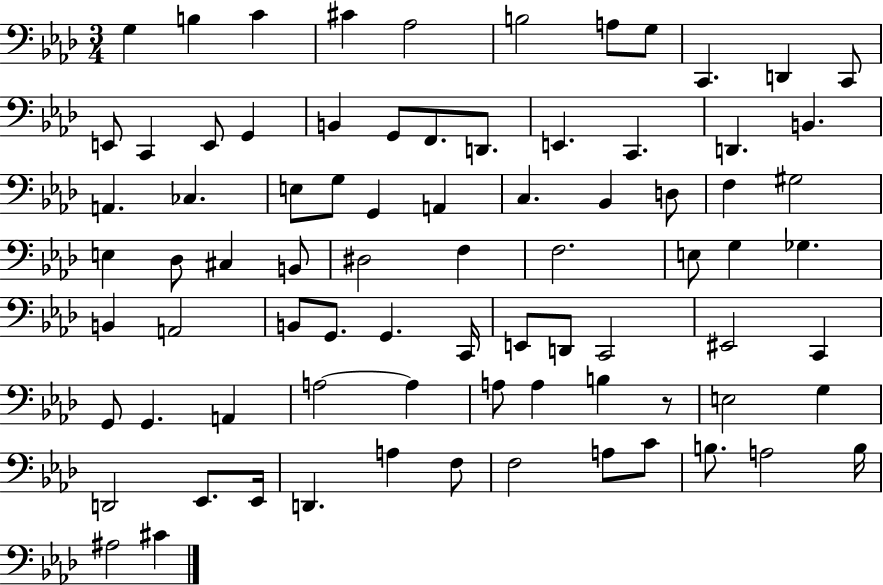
{
  \clef bass
  \numericTimeSignature
  \time 3/4
  \key aes \major
  g4 b4 c'4 | cis'4 aes2 | b2 a8 g8 | c,4. d,4 c,8 | \break e,8 c,4 e,8 g,4 | b,4 g,8 f,8. d,8. | e,4. c,4. | d,4. b,4. | \break a,4. ces4. | e8 g8 g,4 a,4 | c4. bes,4 d8 | f4 gis2 | \break e4 des8 cis4 b,8 | dis2 f4 | f2. | e8 g4 ges4. | \break b,4 a,2 | b,8 g,8. g,4. c,16 | e,8 d,8 c,2 | eis,2 c,4 | \break g,8 g,4. a,4 | a2~ a4 | a8 a4 b4 r8 | e2 g4 | \break d,2 ees,8. ees,16 | d,4. a4 f8 | f2 a8 c'8 | b8. a2 b16 | \break ais2 cis'4 | \bar "|."
}